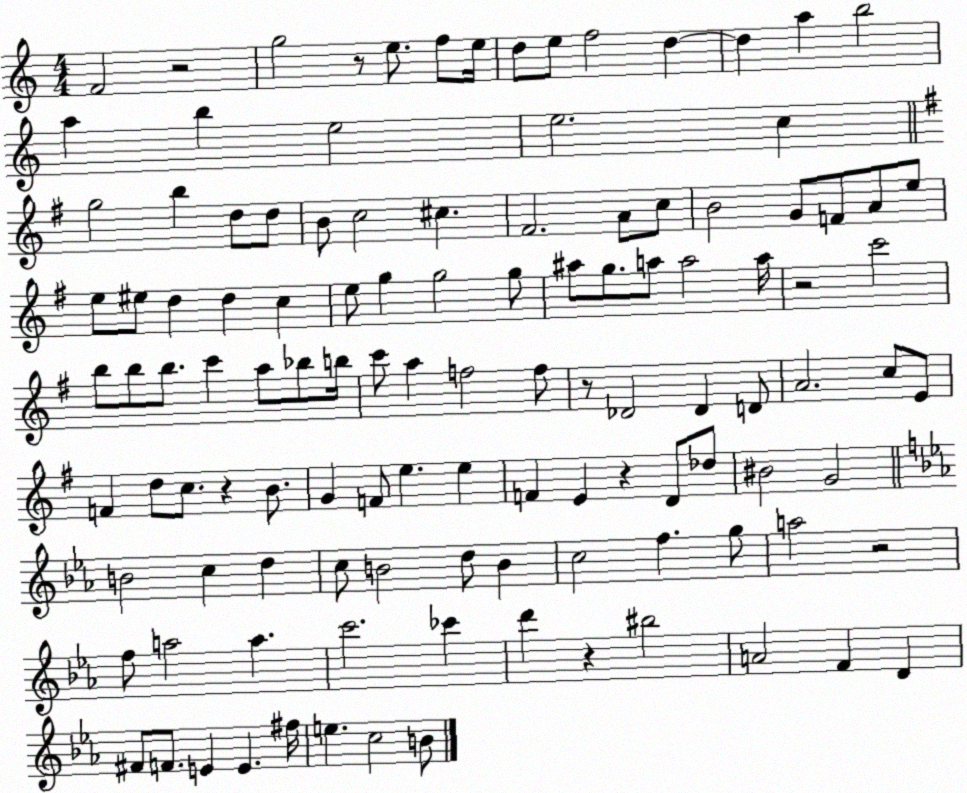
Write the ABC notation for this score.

X:1
T:
M:4/4
L:1/8
K:C
F4 z4 | g4 z e3/2 f e/2 | d e f4 d2- | d2 a2 b4 |
a2 b2 e4 | e6 c2 ||
K:G
g4 b2 d d | B c4 ^c3 | F6 A c | B4 G =F A e |
e ^e d2 d2 c2 | e g2 g4 g | ^a g3/2 =a =a4 =a/2 | z4 c'4 |
b b b3/2 c'2 a _b =b/2 | c' a2 =f4 =f | z _D4 _D2 =D | A6 c E |
=F2 d c3/2 z2 B3/2 | G2 =F e3 e2 | =F2 E2 z2 D _d | ^B4 G4 ||
K:Cm
=B4 c2 d2 | c =B4 d =B2 | c4 f3 g | =a4 z4 |
f =a4 =a3 | c'6 _c'2 | d'2 z2 ^b4 | =A4 F2 D2 |
^F =F3/2 =E2 =E3 ^f/2 | =e3 c4 =B |]